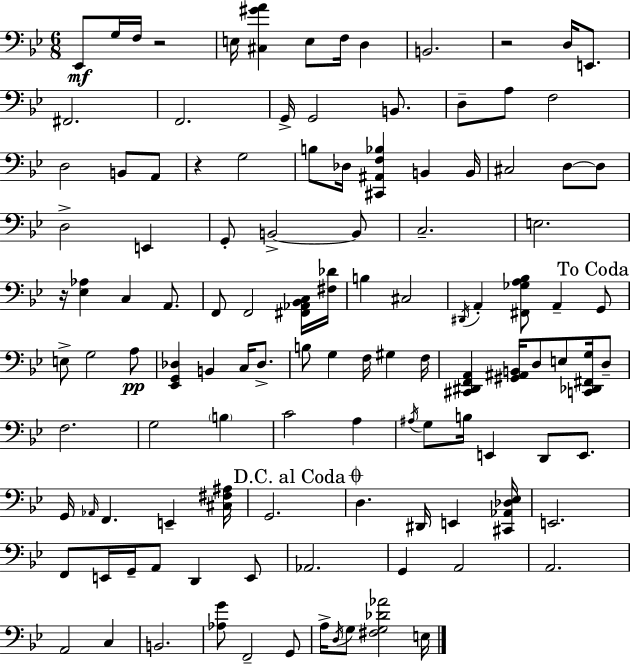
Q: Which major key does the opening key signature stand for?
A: Bb major